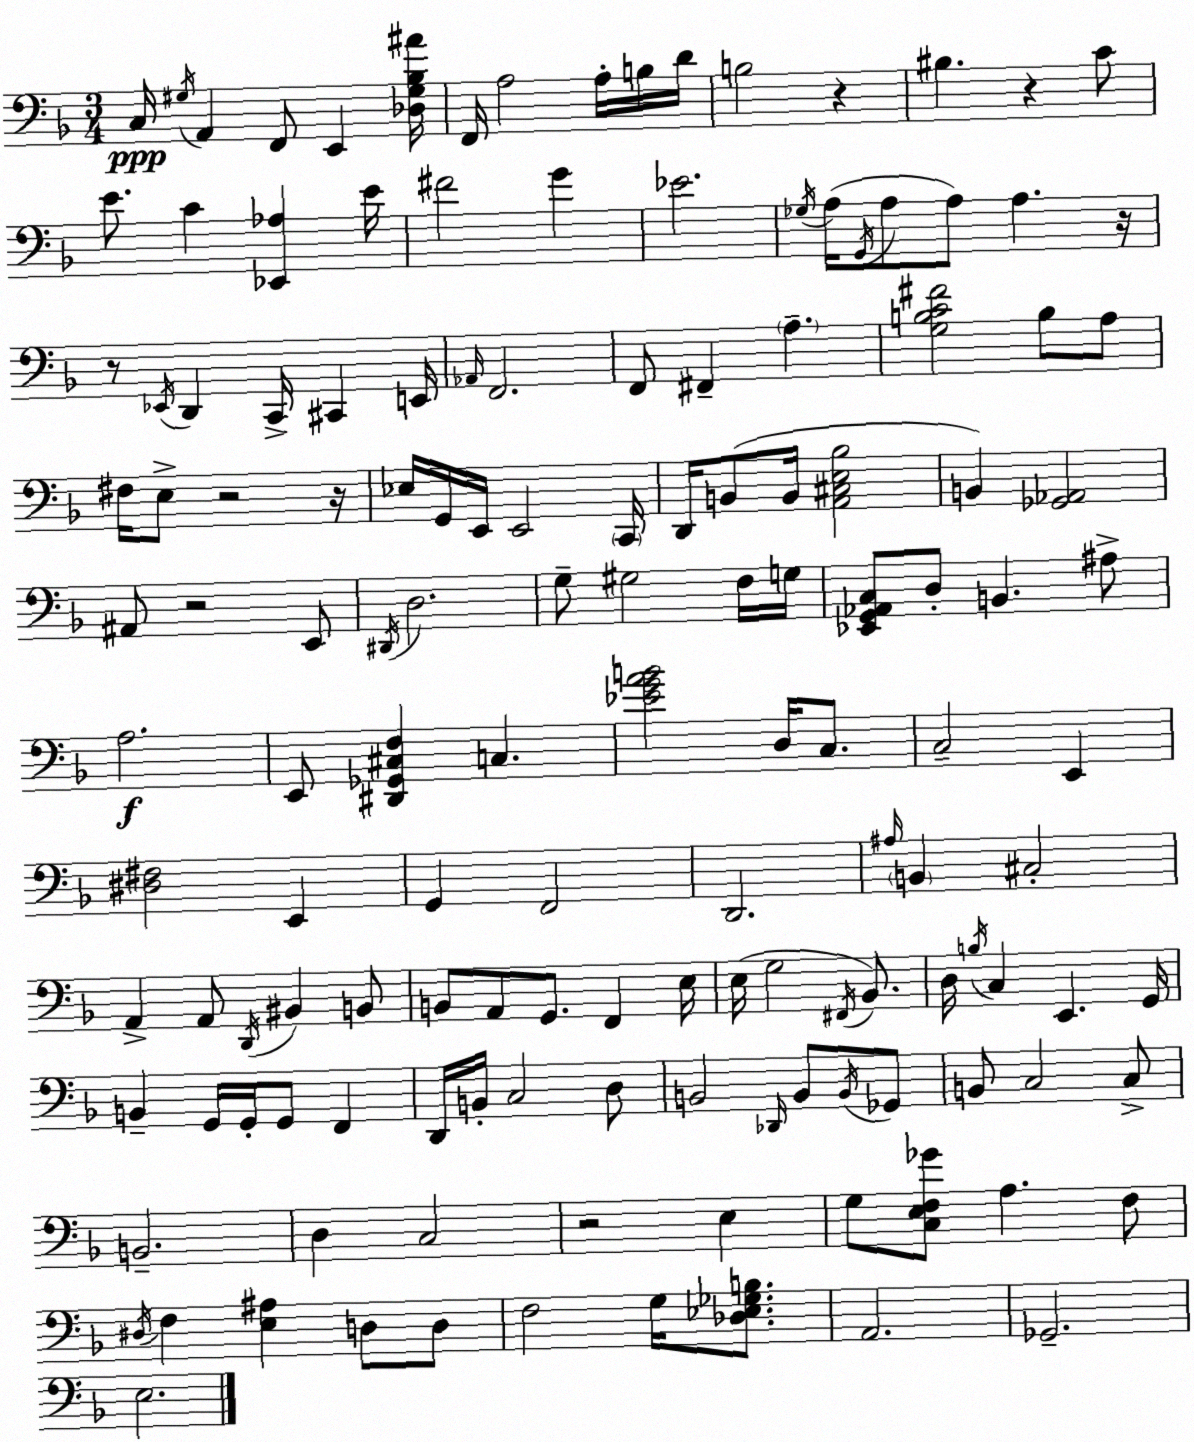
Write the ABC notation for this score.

X:1
T:
M:3/4
L:1/8
K:Dm clef=bass
!ppp!C,/2 {/^G,/2} A,,2 F,, E,,2 [_D,^G,B,^A]/2 | F,,/2 A,4 .A,/2 =B,/2 D/2 | =B,4 z2 | ^B,3 z2 C |
E3/2 C2 [_E,,_A,]2 =E/2 | ^F4 G2 | _E6 | {/_G,/2} (A,/2 {/=G,,/2} A, A,) A,3 z/2 |
z {/_E,,/2} D,,2 !accent!C,,/2 ^C,,2 =E,,/2 | {_A,,/2} F,,6 | F,, !tenuto!^F,,2 !tenuto!A,3 | [G,=B,C^F]4 =B, A, |
^F,/2 !accent!E, z4 z/2 | _E,/2 G,,/2 =E,,/2 =E,,4 C,,/2 | D,,/2 (=B,, =B,,/2 [A,,^C,E,_B,]4 | =B,,2) [_G,,_A,,]4 |
^A,, z4 E,, | {/^D,,/2} =D,6 | !tenuto!G, ^G,4 F,/2 =G,/2 | [_E,,G,,_A,,C,] .D, =B,,3 !accent!^A, |
!f!A,6 | E,, [^D,,_G,,^C,F,]2 =C,3 | [_EGA=B]4 D,/2 C,3/2 | !tenuto!C,4 E,,2 |
[^D,^F,]4 E,,2 | G,,2 F,,4 | D,,6 | {^A,/2} =B,,2 .^C,4 |
!accent!A,,2 A,, {/D,,/2} ^B,,2 =B,, | =B,, A,, G,,3/2 F,,2 E,/2 | (E,/2 G,4 {/^F,,/2} B,,3/2) | D,/2 {/=B,/2} C,2 E,,3 G,,/2 |
!tenuto!=B,,2 G,,/2 .G,,/2 G,, F,,2 | D,,/2 .=B,,/2 C,4 D, | =B,,4 {_D,,/2} =B,, {/=B,,/2} _G,, | =B,, C,4 !accent!C, |
!tenuto!=B,,6 | D,2 C,4 | z4 E,2 | G, [C,E,F,_G] A,3 F, |
{/^D,/2} F,2 [E,^A,]2 =D, =D, | F,4 G,/2 [_D,_E,_G,=B,]3/2 | A,,6 | !tenuto!_G,,6 |
E,6 |]